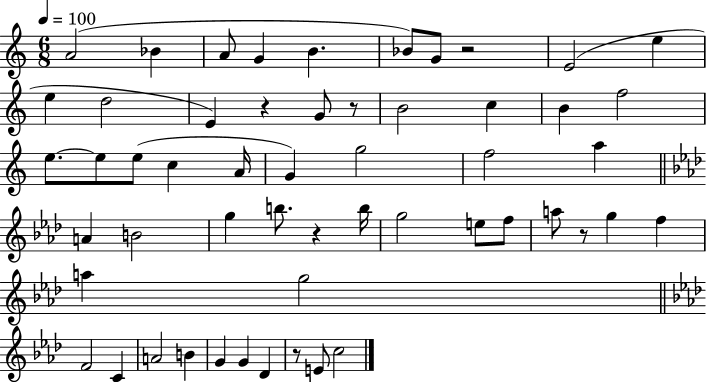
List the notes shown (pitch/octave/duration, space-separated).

A4/h Bb4/q A4/e G4/q B4/q. Bb4/e G4/e R/h E4/h E5/q E5/q D5/h E4/q R/q G4/e R/e B4/h C5/q B4/q F5/h E5/e. E5/e E5/e C5/q A4/s G4/q G5/h F5/h A5/q A4/q B4/h G5/q B5/e. R/q B5/s G5/h E5/e F5/e A5/e R/e G5/q F5/q A5/q G5/h F4/h C4/q A4/h B4/q G4/q G4/q Db4/q R/e E4/e C5/h